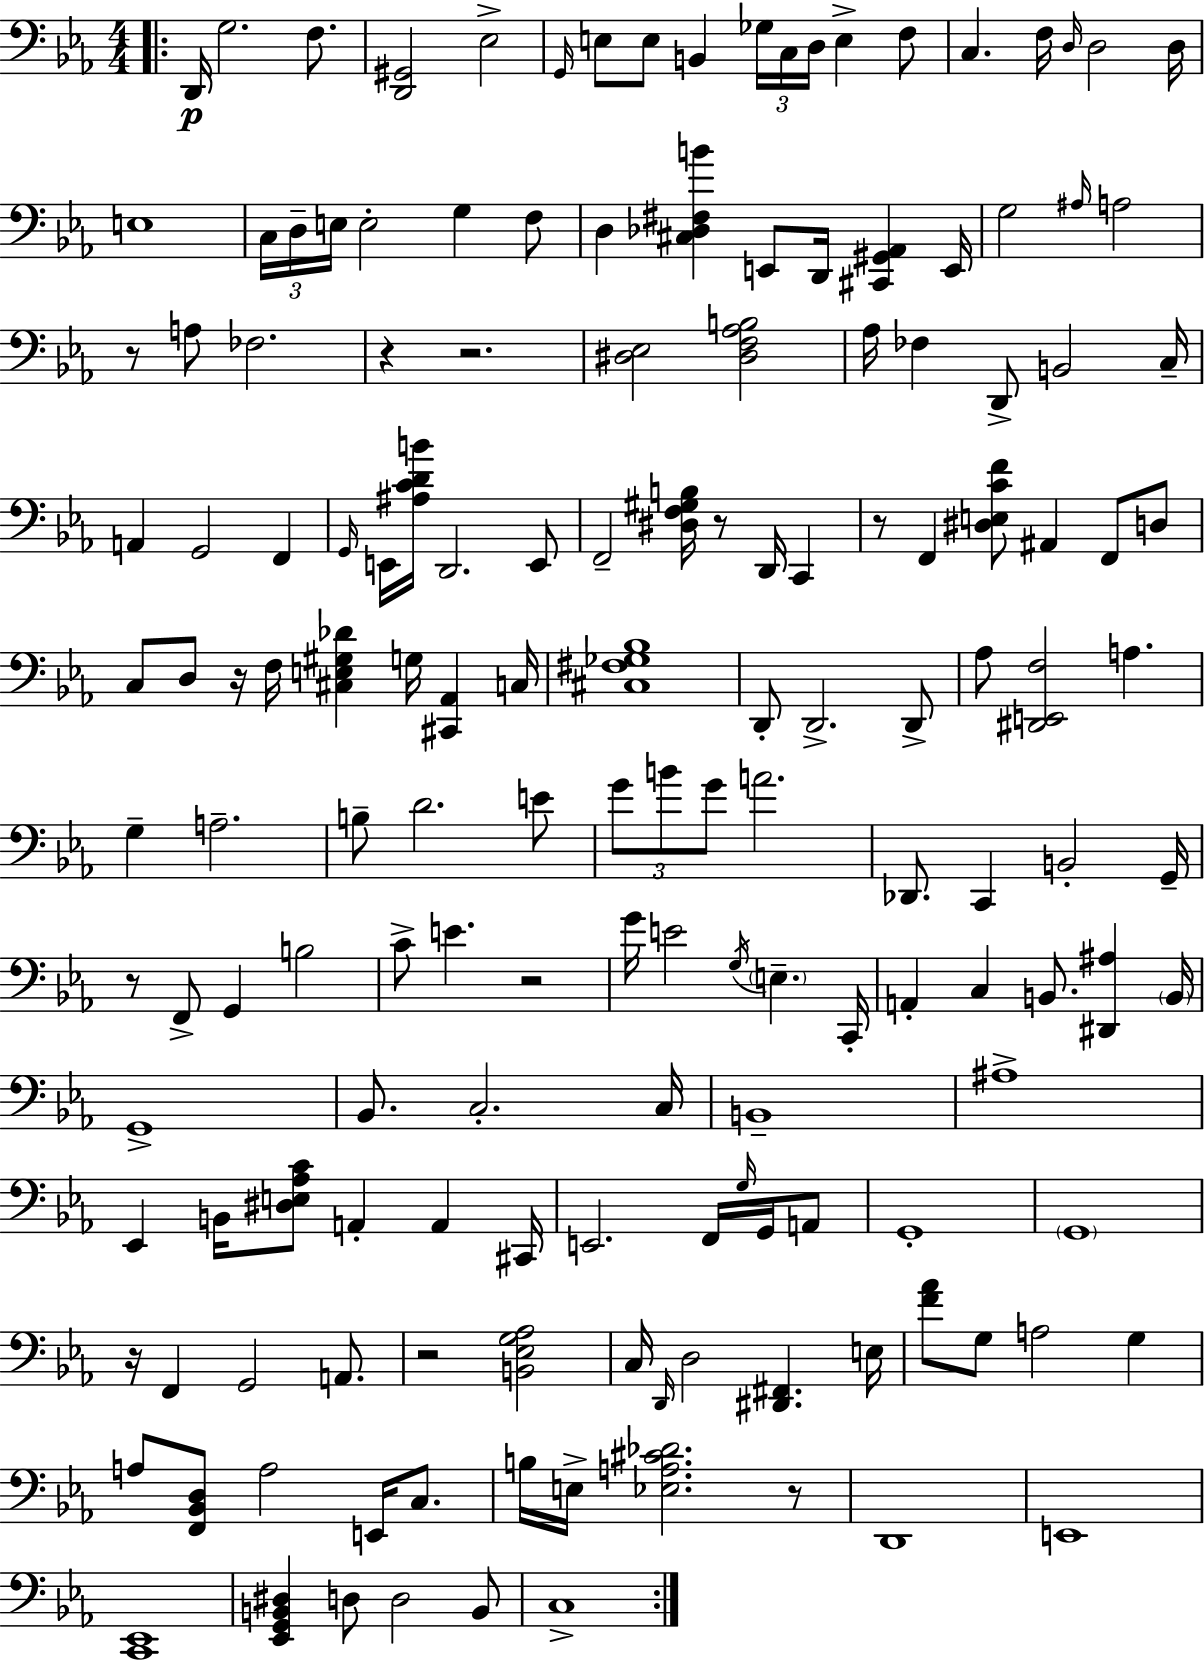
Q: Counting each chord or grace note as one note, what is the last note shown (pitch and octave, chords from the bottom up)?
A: C3